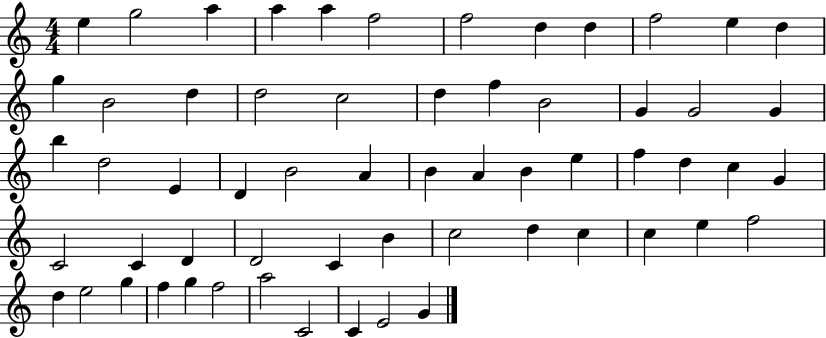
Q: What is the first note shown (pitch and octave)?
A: E5